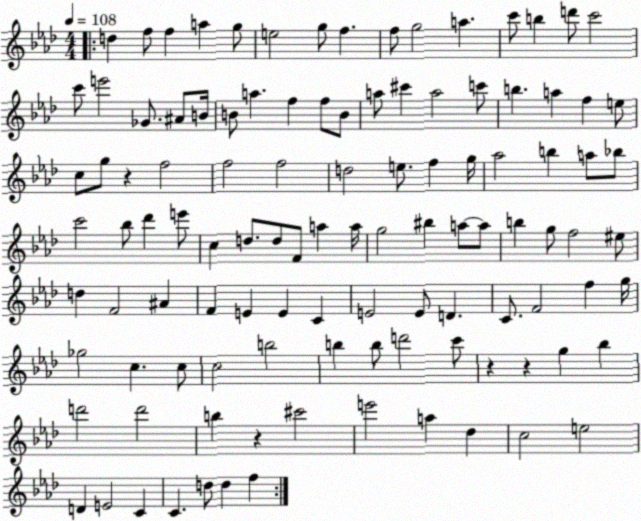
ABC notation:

X:1
T:
M:4/4
L:1/8
Q:1/4=108
K:Ab
|: =d2 f f2 =a2 g | =e4 g f3 | f g4 =a3 | c' =b2 =d' c'4 |
c' =e'4 _G3/2 ^A =B/2 | =B =a3 f2 f =B | =a ^c'2 =a4 =c' | =b3 =a2 f2 =e |
c g z2 f4 | f4 f4 | =d4 =e3/2 f2 g/2 | a4 =b2 =a _b |
c'4 b d'2 =e' | c2 =d3/2 =d F =a2 =a/2 | g4 ^b2 =a- =a | =b2 g f4 ^e |
=d2 F4 ^A2 | F2 =E2 =E2 C2 | =E4 =E =D3 | C3/2 F4 f2 g/2 |
_g4 c3 c | c4 =b4 | =b2 =b =d'4 c' | z2 z2 g2 b2 |
=d'4 =d'4 | =b2 z2 ^c'4 | =e'4 =a2 d2 | c4 =e4 |
=D2 =E4 C2 | C3 =d =d2 f2 :|